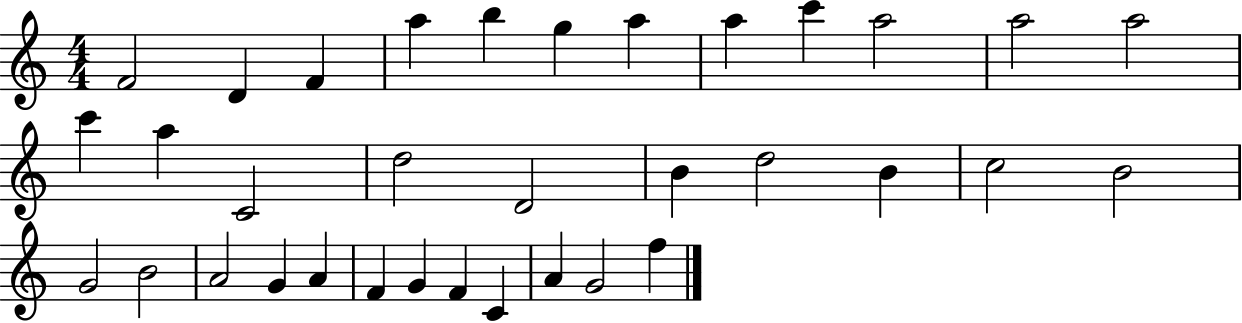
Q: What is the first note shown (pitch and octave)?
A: F4